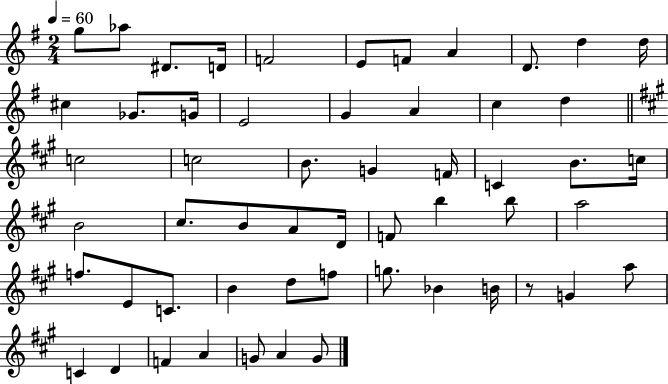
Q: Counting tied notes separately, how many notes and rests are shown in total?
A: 55